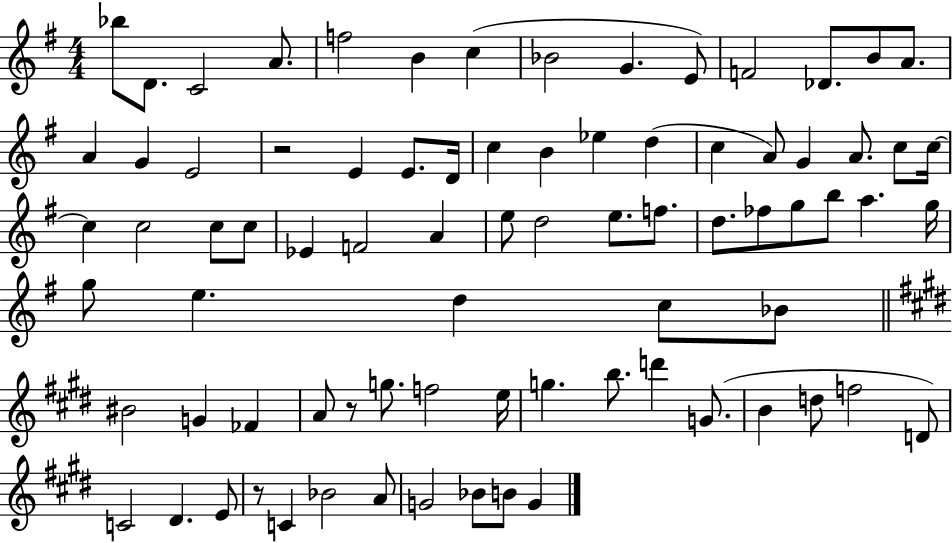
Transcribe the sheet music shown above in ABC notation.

X:1
T:
M:4/4
L:1/8
K:G
_b D3/2 C4 A3/2 | =f4 B2 (c2 | _B4 G3 E) | =F4 _D3/2 B A3/2 |
A2 G2 E4 | z4 E2 E3/2 D/2 | c2 B2 _e2 (d2 | c2 A) G2 A3/2 c c/2- |
c2 c4 c c | _E2 =F4 A2 | e d4 e3/2 =f3/2 | d3/2 _f g b a3 g/2 |
g e3 d2 c _B ||
K:E
^B4 =G2 _F2 | A z =g3/2 =f4 e/2 | =g3 b3/2 =d'2 (=G3/2 | B2 =d =f4 =D) |
=C4 D3 E | z =C2 _B4 A | =G4 _B =B =G2 |]